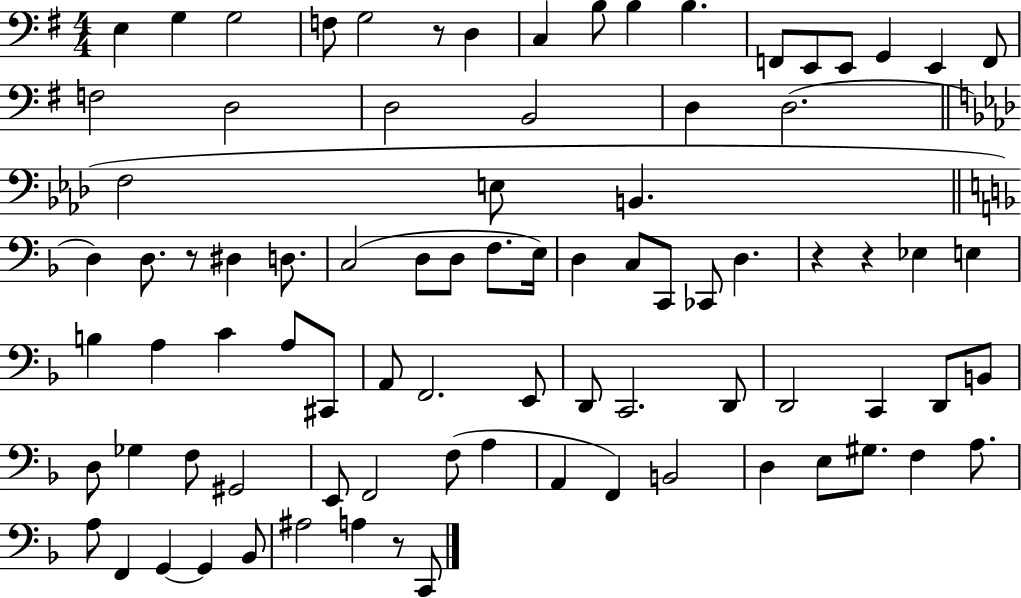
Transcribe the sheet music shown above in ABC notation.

X:1
T:
M:4/4
L:1/8
K:G clef=bass
E,2 G,2 G,4 | =F, G,4 z D,2 | C,2 B, B,2 B,3 | =F,, E,, E,, G,,2 E,,2 =F,, |
=F,4 D,4 | D,4 B,,4 | D,2 (D,6 ||
K:Ab clef=bass
F,4 =E, =B,,3 ||
K:Dm clef=bass
D,2) D,3/2 z ^D,2 =D,3/2 | (C,4 D, D, F,3/2 E,/2) | D,2 C, C,, _C,, D,3 | z2 z2 _E,2 =E,2 |
=B,2 A,2 C2 A, ^C,, | A,, F,,6 E,, | D,, C,,6 D,, | D,,4 C,,2 D,, =B,, |
D, _G,2 F, ^G,,4 | E,, F,,4 (F, A,2 | A,,2 F,,2) =B,,4 | D,2 E, ^G,3/2 F,2 A,3/2 |
A, F,,2 G,,2- G,,2 B,, | ^A,4 =A,2 z C,, |]